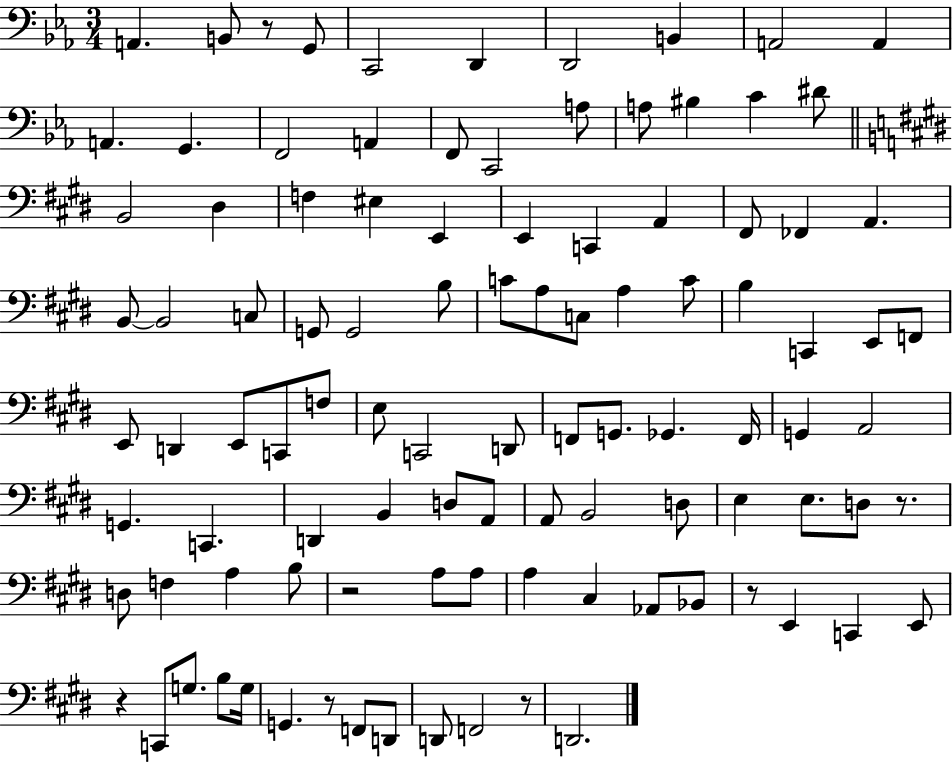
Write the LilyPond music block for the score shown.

{
  \clef bass
  \numericTimeSignature
  \time 3/4
  \key ees \major
  a,4. b,8 r8 g,8 | c,2 d,4 | d,2 b,4 | a,2 a,4 | \break a,4. g,4. | f,2 a,4 | f,8 c,2 a8 | a8 bis4 c'4 dis'8 | \break \bar "||" \break \key e \major b,2 dis4 | f4 eis4 e,4 | e,4 c,4 a,4 | fis,8 fes,4 a,4. | \break b,8~ b,2 c8 | g,8 g,2 b8 | c'8 a8 c8 a4 c'8 | b4 c,4 e,8 f,8 | \break e,8 d,4 e,8 c,8 f8 | e8 c,2 d,8 | f,8 g,8. ges,4. f,16 | g,4 a,2 | \break g,4. c,4. | d,4 b,4 d8 a,8 | a,8 b,2 d8 | e4 e8. d8 r8. | \break d8 f4 a4 b8 | r2 a8 a8 | a4 cis4 aes,8 bes,8 | r8 e,4 c,4 e,8 | \break r4 c,8 g8. b8 g16 | g,4. r8 f,8 d,8 | d,8 f,2 r8 | d,2. | \break \bar "|."
}